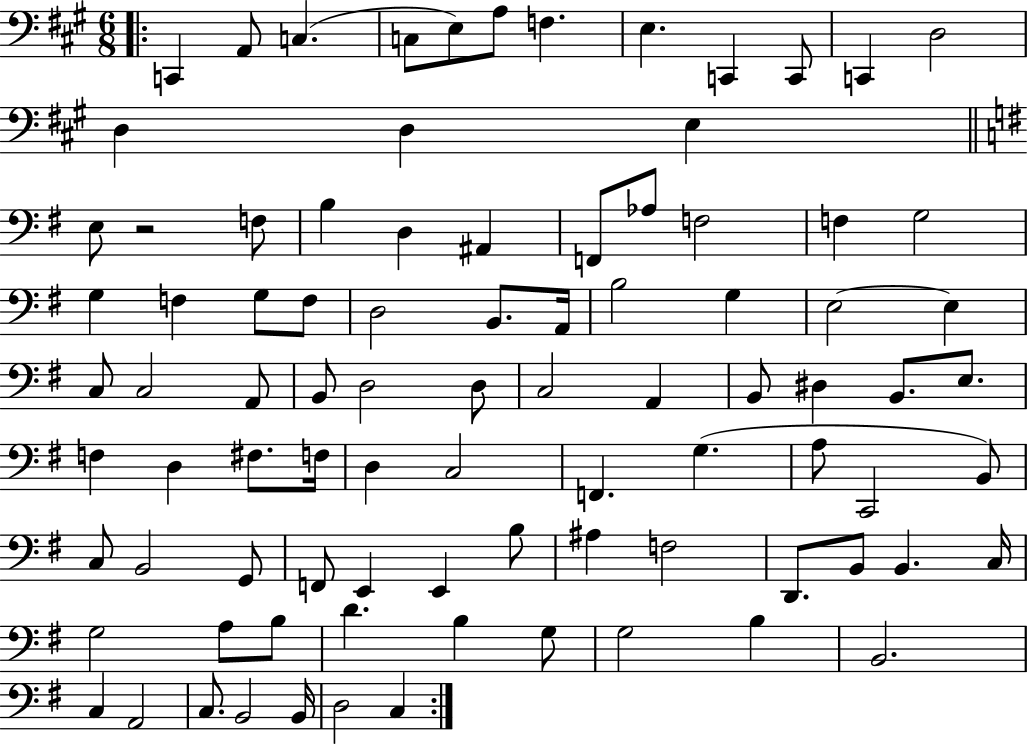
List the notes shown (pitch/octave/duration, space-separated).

C2/q A2/e C3/q. C3/e E3/e A3/e F3/q. E3/q. C2/q C2/e C2/q D3/h D3/q D3/q E3/q E3/e R/h F3/e B3/q D3/q A#2/q F2/e Ab3/e F3/h F3/q G3/h G3/q F3/q G3/e F3/e D3/h B2/e. A2/s B3/h G3/q E3/h E3/q C3/e C3/h A2/e B2/e D3/h D3/e C3/h A2/q B2/e D#3/q B2/e. E3/e. F3/q D3/q F#3/e. F3/s D3/q C3/h F2/q. G3/q. A3/e C2/h B2/e C3/e B2/h G2/e F2/e E2/q E2/q B3/e A#3/q F3/h D2/e. B2/e B2/q. C3/s G3/h A3/e B3/e D4/q. B3/q G3/e G3/h B3/q B2/h. C3/q A2/h C3/e. B2/h B2/s D3/h C3/q